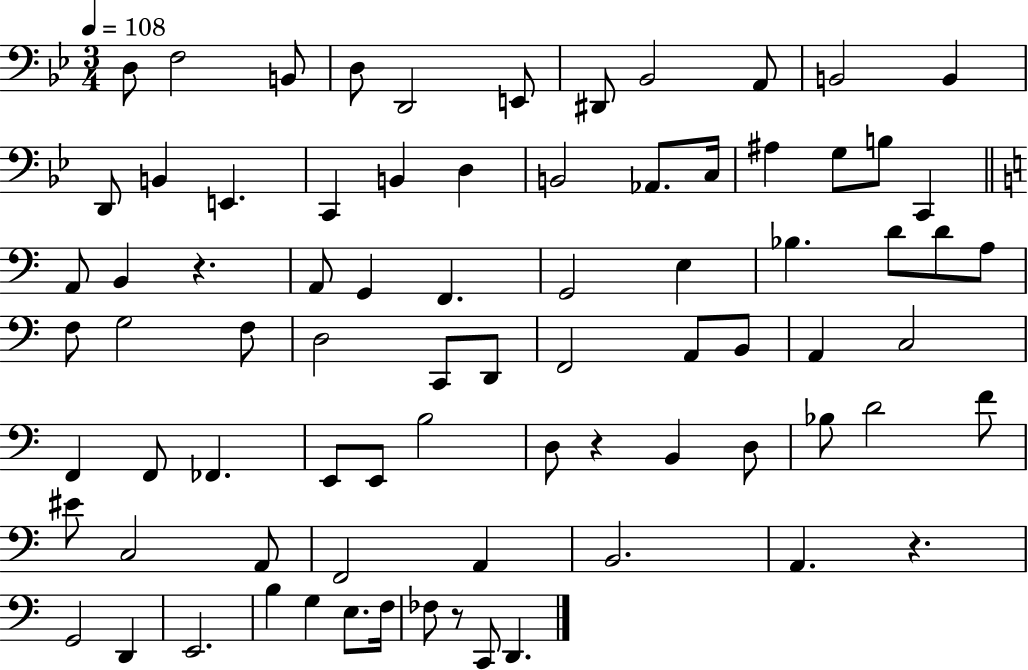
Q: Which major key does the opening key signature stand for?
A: Bb major